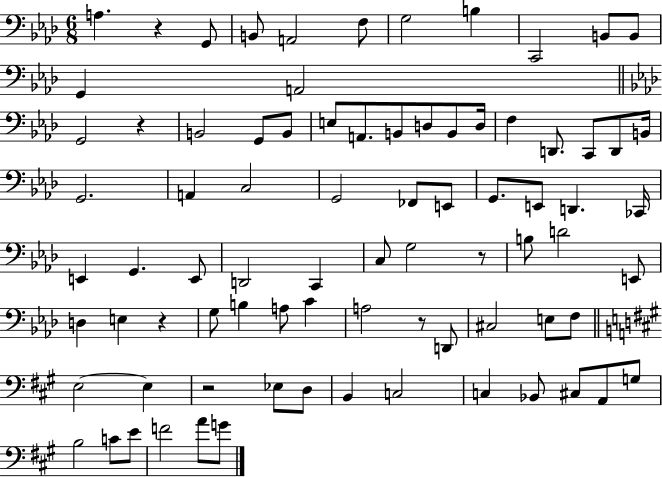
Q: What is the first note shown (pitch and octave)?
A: A3